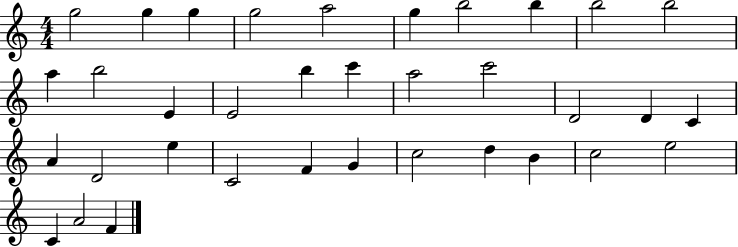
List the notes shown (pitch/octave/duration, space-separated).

G5/h G5/q G5/q G5/h A5/h G5/q B5/h B5/q B5/h B5/h A5/q B5/h E4/q E4/h B5/q C6/q A5/h C6/h D4/h D4/q C4/q A4/q D4/h E5/q C4/h F4/q G4/q C5/h D5/q B4/q C5/h E5/h C4/q A4/h F4/q